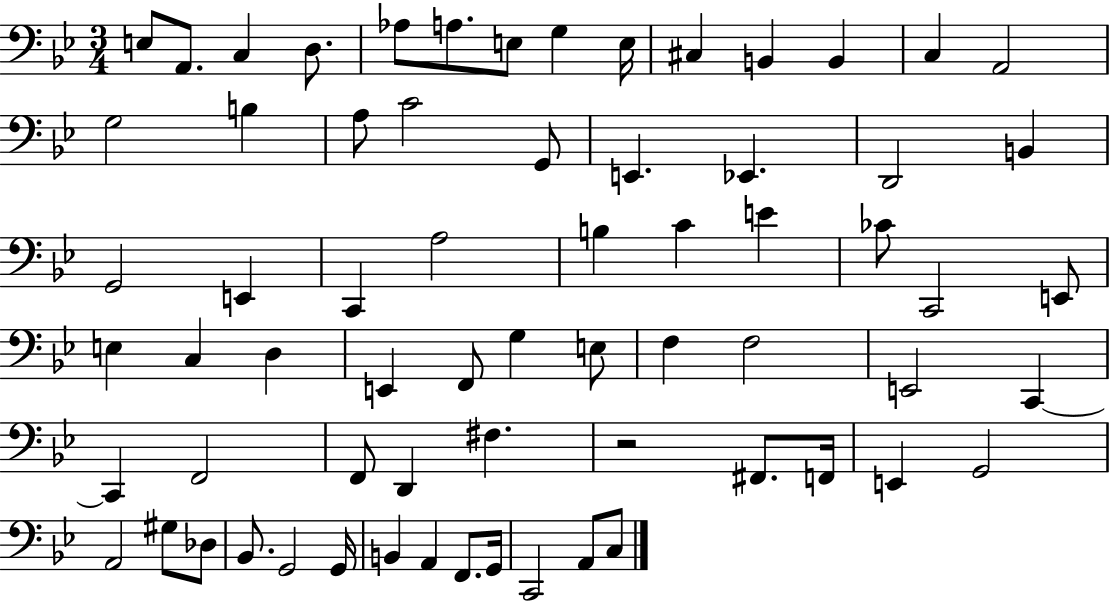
E3/e A2/e. C3/q D3/e. Ab3/e A3/e. E3/e G3/q E3/s C#3/q B2/q B2/q C3/q A2/h G3/h B3/q A3/e C4/h G2/e E2/q. Eb2/q. D2/h B2/q G2/h E2/q C2/q A3/h B3/q C4/q E4/q Cb4/e C2/h E2/e E3/q C3/q D3/q E2/q F2/e G3/q E3/e F3/q F3/h E2/h C2/q C2/q F2/h F2/e D2/q F#3/q. R/h F#2/e. F2/s E2/q G2/h A2/h G#3/e Db3/e Bb2/e. G2/h G2/s B2/q A2/q F2/e. G2/s C2/h A2/e C3/e